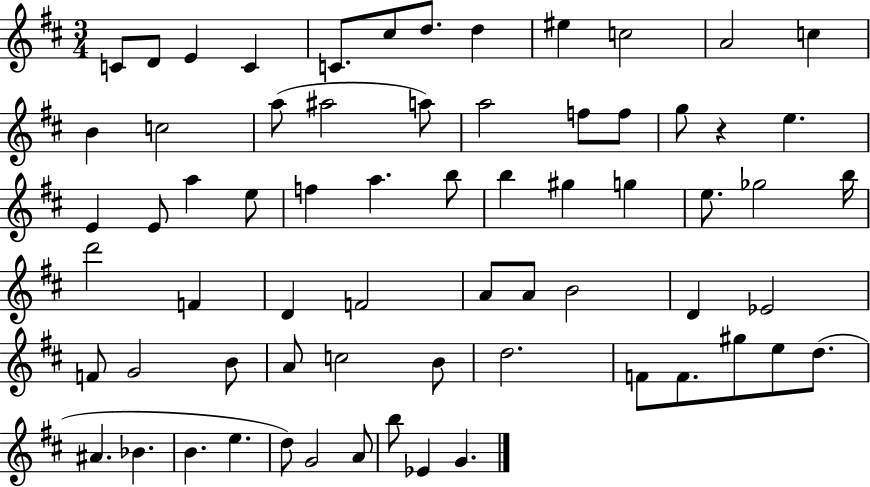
X:1
T:
M:3/4
L:1/8
K:D
=C D E2 =C2 | =C3/2 ^c d3/2 d2 | ^e2 =c4 | A4 =c2 |
B2 =c4 | (a ^a4 =a) | a4 =f =f | g z2 e3 |
E2 E a2 e | =f2 a3 b | b2 ^g2 =g2 | e3/2 _g4 b/2 |
d'4 =F2 | D2 =F4 | A A B4 | D2 _E4 |
=F G4 B | A =c4 B | d6 | =F =F3/2 ^g e (d3/2 |
^A3 _B3 | B3 e3 | d) G4 A | b _E2 G3 |]